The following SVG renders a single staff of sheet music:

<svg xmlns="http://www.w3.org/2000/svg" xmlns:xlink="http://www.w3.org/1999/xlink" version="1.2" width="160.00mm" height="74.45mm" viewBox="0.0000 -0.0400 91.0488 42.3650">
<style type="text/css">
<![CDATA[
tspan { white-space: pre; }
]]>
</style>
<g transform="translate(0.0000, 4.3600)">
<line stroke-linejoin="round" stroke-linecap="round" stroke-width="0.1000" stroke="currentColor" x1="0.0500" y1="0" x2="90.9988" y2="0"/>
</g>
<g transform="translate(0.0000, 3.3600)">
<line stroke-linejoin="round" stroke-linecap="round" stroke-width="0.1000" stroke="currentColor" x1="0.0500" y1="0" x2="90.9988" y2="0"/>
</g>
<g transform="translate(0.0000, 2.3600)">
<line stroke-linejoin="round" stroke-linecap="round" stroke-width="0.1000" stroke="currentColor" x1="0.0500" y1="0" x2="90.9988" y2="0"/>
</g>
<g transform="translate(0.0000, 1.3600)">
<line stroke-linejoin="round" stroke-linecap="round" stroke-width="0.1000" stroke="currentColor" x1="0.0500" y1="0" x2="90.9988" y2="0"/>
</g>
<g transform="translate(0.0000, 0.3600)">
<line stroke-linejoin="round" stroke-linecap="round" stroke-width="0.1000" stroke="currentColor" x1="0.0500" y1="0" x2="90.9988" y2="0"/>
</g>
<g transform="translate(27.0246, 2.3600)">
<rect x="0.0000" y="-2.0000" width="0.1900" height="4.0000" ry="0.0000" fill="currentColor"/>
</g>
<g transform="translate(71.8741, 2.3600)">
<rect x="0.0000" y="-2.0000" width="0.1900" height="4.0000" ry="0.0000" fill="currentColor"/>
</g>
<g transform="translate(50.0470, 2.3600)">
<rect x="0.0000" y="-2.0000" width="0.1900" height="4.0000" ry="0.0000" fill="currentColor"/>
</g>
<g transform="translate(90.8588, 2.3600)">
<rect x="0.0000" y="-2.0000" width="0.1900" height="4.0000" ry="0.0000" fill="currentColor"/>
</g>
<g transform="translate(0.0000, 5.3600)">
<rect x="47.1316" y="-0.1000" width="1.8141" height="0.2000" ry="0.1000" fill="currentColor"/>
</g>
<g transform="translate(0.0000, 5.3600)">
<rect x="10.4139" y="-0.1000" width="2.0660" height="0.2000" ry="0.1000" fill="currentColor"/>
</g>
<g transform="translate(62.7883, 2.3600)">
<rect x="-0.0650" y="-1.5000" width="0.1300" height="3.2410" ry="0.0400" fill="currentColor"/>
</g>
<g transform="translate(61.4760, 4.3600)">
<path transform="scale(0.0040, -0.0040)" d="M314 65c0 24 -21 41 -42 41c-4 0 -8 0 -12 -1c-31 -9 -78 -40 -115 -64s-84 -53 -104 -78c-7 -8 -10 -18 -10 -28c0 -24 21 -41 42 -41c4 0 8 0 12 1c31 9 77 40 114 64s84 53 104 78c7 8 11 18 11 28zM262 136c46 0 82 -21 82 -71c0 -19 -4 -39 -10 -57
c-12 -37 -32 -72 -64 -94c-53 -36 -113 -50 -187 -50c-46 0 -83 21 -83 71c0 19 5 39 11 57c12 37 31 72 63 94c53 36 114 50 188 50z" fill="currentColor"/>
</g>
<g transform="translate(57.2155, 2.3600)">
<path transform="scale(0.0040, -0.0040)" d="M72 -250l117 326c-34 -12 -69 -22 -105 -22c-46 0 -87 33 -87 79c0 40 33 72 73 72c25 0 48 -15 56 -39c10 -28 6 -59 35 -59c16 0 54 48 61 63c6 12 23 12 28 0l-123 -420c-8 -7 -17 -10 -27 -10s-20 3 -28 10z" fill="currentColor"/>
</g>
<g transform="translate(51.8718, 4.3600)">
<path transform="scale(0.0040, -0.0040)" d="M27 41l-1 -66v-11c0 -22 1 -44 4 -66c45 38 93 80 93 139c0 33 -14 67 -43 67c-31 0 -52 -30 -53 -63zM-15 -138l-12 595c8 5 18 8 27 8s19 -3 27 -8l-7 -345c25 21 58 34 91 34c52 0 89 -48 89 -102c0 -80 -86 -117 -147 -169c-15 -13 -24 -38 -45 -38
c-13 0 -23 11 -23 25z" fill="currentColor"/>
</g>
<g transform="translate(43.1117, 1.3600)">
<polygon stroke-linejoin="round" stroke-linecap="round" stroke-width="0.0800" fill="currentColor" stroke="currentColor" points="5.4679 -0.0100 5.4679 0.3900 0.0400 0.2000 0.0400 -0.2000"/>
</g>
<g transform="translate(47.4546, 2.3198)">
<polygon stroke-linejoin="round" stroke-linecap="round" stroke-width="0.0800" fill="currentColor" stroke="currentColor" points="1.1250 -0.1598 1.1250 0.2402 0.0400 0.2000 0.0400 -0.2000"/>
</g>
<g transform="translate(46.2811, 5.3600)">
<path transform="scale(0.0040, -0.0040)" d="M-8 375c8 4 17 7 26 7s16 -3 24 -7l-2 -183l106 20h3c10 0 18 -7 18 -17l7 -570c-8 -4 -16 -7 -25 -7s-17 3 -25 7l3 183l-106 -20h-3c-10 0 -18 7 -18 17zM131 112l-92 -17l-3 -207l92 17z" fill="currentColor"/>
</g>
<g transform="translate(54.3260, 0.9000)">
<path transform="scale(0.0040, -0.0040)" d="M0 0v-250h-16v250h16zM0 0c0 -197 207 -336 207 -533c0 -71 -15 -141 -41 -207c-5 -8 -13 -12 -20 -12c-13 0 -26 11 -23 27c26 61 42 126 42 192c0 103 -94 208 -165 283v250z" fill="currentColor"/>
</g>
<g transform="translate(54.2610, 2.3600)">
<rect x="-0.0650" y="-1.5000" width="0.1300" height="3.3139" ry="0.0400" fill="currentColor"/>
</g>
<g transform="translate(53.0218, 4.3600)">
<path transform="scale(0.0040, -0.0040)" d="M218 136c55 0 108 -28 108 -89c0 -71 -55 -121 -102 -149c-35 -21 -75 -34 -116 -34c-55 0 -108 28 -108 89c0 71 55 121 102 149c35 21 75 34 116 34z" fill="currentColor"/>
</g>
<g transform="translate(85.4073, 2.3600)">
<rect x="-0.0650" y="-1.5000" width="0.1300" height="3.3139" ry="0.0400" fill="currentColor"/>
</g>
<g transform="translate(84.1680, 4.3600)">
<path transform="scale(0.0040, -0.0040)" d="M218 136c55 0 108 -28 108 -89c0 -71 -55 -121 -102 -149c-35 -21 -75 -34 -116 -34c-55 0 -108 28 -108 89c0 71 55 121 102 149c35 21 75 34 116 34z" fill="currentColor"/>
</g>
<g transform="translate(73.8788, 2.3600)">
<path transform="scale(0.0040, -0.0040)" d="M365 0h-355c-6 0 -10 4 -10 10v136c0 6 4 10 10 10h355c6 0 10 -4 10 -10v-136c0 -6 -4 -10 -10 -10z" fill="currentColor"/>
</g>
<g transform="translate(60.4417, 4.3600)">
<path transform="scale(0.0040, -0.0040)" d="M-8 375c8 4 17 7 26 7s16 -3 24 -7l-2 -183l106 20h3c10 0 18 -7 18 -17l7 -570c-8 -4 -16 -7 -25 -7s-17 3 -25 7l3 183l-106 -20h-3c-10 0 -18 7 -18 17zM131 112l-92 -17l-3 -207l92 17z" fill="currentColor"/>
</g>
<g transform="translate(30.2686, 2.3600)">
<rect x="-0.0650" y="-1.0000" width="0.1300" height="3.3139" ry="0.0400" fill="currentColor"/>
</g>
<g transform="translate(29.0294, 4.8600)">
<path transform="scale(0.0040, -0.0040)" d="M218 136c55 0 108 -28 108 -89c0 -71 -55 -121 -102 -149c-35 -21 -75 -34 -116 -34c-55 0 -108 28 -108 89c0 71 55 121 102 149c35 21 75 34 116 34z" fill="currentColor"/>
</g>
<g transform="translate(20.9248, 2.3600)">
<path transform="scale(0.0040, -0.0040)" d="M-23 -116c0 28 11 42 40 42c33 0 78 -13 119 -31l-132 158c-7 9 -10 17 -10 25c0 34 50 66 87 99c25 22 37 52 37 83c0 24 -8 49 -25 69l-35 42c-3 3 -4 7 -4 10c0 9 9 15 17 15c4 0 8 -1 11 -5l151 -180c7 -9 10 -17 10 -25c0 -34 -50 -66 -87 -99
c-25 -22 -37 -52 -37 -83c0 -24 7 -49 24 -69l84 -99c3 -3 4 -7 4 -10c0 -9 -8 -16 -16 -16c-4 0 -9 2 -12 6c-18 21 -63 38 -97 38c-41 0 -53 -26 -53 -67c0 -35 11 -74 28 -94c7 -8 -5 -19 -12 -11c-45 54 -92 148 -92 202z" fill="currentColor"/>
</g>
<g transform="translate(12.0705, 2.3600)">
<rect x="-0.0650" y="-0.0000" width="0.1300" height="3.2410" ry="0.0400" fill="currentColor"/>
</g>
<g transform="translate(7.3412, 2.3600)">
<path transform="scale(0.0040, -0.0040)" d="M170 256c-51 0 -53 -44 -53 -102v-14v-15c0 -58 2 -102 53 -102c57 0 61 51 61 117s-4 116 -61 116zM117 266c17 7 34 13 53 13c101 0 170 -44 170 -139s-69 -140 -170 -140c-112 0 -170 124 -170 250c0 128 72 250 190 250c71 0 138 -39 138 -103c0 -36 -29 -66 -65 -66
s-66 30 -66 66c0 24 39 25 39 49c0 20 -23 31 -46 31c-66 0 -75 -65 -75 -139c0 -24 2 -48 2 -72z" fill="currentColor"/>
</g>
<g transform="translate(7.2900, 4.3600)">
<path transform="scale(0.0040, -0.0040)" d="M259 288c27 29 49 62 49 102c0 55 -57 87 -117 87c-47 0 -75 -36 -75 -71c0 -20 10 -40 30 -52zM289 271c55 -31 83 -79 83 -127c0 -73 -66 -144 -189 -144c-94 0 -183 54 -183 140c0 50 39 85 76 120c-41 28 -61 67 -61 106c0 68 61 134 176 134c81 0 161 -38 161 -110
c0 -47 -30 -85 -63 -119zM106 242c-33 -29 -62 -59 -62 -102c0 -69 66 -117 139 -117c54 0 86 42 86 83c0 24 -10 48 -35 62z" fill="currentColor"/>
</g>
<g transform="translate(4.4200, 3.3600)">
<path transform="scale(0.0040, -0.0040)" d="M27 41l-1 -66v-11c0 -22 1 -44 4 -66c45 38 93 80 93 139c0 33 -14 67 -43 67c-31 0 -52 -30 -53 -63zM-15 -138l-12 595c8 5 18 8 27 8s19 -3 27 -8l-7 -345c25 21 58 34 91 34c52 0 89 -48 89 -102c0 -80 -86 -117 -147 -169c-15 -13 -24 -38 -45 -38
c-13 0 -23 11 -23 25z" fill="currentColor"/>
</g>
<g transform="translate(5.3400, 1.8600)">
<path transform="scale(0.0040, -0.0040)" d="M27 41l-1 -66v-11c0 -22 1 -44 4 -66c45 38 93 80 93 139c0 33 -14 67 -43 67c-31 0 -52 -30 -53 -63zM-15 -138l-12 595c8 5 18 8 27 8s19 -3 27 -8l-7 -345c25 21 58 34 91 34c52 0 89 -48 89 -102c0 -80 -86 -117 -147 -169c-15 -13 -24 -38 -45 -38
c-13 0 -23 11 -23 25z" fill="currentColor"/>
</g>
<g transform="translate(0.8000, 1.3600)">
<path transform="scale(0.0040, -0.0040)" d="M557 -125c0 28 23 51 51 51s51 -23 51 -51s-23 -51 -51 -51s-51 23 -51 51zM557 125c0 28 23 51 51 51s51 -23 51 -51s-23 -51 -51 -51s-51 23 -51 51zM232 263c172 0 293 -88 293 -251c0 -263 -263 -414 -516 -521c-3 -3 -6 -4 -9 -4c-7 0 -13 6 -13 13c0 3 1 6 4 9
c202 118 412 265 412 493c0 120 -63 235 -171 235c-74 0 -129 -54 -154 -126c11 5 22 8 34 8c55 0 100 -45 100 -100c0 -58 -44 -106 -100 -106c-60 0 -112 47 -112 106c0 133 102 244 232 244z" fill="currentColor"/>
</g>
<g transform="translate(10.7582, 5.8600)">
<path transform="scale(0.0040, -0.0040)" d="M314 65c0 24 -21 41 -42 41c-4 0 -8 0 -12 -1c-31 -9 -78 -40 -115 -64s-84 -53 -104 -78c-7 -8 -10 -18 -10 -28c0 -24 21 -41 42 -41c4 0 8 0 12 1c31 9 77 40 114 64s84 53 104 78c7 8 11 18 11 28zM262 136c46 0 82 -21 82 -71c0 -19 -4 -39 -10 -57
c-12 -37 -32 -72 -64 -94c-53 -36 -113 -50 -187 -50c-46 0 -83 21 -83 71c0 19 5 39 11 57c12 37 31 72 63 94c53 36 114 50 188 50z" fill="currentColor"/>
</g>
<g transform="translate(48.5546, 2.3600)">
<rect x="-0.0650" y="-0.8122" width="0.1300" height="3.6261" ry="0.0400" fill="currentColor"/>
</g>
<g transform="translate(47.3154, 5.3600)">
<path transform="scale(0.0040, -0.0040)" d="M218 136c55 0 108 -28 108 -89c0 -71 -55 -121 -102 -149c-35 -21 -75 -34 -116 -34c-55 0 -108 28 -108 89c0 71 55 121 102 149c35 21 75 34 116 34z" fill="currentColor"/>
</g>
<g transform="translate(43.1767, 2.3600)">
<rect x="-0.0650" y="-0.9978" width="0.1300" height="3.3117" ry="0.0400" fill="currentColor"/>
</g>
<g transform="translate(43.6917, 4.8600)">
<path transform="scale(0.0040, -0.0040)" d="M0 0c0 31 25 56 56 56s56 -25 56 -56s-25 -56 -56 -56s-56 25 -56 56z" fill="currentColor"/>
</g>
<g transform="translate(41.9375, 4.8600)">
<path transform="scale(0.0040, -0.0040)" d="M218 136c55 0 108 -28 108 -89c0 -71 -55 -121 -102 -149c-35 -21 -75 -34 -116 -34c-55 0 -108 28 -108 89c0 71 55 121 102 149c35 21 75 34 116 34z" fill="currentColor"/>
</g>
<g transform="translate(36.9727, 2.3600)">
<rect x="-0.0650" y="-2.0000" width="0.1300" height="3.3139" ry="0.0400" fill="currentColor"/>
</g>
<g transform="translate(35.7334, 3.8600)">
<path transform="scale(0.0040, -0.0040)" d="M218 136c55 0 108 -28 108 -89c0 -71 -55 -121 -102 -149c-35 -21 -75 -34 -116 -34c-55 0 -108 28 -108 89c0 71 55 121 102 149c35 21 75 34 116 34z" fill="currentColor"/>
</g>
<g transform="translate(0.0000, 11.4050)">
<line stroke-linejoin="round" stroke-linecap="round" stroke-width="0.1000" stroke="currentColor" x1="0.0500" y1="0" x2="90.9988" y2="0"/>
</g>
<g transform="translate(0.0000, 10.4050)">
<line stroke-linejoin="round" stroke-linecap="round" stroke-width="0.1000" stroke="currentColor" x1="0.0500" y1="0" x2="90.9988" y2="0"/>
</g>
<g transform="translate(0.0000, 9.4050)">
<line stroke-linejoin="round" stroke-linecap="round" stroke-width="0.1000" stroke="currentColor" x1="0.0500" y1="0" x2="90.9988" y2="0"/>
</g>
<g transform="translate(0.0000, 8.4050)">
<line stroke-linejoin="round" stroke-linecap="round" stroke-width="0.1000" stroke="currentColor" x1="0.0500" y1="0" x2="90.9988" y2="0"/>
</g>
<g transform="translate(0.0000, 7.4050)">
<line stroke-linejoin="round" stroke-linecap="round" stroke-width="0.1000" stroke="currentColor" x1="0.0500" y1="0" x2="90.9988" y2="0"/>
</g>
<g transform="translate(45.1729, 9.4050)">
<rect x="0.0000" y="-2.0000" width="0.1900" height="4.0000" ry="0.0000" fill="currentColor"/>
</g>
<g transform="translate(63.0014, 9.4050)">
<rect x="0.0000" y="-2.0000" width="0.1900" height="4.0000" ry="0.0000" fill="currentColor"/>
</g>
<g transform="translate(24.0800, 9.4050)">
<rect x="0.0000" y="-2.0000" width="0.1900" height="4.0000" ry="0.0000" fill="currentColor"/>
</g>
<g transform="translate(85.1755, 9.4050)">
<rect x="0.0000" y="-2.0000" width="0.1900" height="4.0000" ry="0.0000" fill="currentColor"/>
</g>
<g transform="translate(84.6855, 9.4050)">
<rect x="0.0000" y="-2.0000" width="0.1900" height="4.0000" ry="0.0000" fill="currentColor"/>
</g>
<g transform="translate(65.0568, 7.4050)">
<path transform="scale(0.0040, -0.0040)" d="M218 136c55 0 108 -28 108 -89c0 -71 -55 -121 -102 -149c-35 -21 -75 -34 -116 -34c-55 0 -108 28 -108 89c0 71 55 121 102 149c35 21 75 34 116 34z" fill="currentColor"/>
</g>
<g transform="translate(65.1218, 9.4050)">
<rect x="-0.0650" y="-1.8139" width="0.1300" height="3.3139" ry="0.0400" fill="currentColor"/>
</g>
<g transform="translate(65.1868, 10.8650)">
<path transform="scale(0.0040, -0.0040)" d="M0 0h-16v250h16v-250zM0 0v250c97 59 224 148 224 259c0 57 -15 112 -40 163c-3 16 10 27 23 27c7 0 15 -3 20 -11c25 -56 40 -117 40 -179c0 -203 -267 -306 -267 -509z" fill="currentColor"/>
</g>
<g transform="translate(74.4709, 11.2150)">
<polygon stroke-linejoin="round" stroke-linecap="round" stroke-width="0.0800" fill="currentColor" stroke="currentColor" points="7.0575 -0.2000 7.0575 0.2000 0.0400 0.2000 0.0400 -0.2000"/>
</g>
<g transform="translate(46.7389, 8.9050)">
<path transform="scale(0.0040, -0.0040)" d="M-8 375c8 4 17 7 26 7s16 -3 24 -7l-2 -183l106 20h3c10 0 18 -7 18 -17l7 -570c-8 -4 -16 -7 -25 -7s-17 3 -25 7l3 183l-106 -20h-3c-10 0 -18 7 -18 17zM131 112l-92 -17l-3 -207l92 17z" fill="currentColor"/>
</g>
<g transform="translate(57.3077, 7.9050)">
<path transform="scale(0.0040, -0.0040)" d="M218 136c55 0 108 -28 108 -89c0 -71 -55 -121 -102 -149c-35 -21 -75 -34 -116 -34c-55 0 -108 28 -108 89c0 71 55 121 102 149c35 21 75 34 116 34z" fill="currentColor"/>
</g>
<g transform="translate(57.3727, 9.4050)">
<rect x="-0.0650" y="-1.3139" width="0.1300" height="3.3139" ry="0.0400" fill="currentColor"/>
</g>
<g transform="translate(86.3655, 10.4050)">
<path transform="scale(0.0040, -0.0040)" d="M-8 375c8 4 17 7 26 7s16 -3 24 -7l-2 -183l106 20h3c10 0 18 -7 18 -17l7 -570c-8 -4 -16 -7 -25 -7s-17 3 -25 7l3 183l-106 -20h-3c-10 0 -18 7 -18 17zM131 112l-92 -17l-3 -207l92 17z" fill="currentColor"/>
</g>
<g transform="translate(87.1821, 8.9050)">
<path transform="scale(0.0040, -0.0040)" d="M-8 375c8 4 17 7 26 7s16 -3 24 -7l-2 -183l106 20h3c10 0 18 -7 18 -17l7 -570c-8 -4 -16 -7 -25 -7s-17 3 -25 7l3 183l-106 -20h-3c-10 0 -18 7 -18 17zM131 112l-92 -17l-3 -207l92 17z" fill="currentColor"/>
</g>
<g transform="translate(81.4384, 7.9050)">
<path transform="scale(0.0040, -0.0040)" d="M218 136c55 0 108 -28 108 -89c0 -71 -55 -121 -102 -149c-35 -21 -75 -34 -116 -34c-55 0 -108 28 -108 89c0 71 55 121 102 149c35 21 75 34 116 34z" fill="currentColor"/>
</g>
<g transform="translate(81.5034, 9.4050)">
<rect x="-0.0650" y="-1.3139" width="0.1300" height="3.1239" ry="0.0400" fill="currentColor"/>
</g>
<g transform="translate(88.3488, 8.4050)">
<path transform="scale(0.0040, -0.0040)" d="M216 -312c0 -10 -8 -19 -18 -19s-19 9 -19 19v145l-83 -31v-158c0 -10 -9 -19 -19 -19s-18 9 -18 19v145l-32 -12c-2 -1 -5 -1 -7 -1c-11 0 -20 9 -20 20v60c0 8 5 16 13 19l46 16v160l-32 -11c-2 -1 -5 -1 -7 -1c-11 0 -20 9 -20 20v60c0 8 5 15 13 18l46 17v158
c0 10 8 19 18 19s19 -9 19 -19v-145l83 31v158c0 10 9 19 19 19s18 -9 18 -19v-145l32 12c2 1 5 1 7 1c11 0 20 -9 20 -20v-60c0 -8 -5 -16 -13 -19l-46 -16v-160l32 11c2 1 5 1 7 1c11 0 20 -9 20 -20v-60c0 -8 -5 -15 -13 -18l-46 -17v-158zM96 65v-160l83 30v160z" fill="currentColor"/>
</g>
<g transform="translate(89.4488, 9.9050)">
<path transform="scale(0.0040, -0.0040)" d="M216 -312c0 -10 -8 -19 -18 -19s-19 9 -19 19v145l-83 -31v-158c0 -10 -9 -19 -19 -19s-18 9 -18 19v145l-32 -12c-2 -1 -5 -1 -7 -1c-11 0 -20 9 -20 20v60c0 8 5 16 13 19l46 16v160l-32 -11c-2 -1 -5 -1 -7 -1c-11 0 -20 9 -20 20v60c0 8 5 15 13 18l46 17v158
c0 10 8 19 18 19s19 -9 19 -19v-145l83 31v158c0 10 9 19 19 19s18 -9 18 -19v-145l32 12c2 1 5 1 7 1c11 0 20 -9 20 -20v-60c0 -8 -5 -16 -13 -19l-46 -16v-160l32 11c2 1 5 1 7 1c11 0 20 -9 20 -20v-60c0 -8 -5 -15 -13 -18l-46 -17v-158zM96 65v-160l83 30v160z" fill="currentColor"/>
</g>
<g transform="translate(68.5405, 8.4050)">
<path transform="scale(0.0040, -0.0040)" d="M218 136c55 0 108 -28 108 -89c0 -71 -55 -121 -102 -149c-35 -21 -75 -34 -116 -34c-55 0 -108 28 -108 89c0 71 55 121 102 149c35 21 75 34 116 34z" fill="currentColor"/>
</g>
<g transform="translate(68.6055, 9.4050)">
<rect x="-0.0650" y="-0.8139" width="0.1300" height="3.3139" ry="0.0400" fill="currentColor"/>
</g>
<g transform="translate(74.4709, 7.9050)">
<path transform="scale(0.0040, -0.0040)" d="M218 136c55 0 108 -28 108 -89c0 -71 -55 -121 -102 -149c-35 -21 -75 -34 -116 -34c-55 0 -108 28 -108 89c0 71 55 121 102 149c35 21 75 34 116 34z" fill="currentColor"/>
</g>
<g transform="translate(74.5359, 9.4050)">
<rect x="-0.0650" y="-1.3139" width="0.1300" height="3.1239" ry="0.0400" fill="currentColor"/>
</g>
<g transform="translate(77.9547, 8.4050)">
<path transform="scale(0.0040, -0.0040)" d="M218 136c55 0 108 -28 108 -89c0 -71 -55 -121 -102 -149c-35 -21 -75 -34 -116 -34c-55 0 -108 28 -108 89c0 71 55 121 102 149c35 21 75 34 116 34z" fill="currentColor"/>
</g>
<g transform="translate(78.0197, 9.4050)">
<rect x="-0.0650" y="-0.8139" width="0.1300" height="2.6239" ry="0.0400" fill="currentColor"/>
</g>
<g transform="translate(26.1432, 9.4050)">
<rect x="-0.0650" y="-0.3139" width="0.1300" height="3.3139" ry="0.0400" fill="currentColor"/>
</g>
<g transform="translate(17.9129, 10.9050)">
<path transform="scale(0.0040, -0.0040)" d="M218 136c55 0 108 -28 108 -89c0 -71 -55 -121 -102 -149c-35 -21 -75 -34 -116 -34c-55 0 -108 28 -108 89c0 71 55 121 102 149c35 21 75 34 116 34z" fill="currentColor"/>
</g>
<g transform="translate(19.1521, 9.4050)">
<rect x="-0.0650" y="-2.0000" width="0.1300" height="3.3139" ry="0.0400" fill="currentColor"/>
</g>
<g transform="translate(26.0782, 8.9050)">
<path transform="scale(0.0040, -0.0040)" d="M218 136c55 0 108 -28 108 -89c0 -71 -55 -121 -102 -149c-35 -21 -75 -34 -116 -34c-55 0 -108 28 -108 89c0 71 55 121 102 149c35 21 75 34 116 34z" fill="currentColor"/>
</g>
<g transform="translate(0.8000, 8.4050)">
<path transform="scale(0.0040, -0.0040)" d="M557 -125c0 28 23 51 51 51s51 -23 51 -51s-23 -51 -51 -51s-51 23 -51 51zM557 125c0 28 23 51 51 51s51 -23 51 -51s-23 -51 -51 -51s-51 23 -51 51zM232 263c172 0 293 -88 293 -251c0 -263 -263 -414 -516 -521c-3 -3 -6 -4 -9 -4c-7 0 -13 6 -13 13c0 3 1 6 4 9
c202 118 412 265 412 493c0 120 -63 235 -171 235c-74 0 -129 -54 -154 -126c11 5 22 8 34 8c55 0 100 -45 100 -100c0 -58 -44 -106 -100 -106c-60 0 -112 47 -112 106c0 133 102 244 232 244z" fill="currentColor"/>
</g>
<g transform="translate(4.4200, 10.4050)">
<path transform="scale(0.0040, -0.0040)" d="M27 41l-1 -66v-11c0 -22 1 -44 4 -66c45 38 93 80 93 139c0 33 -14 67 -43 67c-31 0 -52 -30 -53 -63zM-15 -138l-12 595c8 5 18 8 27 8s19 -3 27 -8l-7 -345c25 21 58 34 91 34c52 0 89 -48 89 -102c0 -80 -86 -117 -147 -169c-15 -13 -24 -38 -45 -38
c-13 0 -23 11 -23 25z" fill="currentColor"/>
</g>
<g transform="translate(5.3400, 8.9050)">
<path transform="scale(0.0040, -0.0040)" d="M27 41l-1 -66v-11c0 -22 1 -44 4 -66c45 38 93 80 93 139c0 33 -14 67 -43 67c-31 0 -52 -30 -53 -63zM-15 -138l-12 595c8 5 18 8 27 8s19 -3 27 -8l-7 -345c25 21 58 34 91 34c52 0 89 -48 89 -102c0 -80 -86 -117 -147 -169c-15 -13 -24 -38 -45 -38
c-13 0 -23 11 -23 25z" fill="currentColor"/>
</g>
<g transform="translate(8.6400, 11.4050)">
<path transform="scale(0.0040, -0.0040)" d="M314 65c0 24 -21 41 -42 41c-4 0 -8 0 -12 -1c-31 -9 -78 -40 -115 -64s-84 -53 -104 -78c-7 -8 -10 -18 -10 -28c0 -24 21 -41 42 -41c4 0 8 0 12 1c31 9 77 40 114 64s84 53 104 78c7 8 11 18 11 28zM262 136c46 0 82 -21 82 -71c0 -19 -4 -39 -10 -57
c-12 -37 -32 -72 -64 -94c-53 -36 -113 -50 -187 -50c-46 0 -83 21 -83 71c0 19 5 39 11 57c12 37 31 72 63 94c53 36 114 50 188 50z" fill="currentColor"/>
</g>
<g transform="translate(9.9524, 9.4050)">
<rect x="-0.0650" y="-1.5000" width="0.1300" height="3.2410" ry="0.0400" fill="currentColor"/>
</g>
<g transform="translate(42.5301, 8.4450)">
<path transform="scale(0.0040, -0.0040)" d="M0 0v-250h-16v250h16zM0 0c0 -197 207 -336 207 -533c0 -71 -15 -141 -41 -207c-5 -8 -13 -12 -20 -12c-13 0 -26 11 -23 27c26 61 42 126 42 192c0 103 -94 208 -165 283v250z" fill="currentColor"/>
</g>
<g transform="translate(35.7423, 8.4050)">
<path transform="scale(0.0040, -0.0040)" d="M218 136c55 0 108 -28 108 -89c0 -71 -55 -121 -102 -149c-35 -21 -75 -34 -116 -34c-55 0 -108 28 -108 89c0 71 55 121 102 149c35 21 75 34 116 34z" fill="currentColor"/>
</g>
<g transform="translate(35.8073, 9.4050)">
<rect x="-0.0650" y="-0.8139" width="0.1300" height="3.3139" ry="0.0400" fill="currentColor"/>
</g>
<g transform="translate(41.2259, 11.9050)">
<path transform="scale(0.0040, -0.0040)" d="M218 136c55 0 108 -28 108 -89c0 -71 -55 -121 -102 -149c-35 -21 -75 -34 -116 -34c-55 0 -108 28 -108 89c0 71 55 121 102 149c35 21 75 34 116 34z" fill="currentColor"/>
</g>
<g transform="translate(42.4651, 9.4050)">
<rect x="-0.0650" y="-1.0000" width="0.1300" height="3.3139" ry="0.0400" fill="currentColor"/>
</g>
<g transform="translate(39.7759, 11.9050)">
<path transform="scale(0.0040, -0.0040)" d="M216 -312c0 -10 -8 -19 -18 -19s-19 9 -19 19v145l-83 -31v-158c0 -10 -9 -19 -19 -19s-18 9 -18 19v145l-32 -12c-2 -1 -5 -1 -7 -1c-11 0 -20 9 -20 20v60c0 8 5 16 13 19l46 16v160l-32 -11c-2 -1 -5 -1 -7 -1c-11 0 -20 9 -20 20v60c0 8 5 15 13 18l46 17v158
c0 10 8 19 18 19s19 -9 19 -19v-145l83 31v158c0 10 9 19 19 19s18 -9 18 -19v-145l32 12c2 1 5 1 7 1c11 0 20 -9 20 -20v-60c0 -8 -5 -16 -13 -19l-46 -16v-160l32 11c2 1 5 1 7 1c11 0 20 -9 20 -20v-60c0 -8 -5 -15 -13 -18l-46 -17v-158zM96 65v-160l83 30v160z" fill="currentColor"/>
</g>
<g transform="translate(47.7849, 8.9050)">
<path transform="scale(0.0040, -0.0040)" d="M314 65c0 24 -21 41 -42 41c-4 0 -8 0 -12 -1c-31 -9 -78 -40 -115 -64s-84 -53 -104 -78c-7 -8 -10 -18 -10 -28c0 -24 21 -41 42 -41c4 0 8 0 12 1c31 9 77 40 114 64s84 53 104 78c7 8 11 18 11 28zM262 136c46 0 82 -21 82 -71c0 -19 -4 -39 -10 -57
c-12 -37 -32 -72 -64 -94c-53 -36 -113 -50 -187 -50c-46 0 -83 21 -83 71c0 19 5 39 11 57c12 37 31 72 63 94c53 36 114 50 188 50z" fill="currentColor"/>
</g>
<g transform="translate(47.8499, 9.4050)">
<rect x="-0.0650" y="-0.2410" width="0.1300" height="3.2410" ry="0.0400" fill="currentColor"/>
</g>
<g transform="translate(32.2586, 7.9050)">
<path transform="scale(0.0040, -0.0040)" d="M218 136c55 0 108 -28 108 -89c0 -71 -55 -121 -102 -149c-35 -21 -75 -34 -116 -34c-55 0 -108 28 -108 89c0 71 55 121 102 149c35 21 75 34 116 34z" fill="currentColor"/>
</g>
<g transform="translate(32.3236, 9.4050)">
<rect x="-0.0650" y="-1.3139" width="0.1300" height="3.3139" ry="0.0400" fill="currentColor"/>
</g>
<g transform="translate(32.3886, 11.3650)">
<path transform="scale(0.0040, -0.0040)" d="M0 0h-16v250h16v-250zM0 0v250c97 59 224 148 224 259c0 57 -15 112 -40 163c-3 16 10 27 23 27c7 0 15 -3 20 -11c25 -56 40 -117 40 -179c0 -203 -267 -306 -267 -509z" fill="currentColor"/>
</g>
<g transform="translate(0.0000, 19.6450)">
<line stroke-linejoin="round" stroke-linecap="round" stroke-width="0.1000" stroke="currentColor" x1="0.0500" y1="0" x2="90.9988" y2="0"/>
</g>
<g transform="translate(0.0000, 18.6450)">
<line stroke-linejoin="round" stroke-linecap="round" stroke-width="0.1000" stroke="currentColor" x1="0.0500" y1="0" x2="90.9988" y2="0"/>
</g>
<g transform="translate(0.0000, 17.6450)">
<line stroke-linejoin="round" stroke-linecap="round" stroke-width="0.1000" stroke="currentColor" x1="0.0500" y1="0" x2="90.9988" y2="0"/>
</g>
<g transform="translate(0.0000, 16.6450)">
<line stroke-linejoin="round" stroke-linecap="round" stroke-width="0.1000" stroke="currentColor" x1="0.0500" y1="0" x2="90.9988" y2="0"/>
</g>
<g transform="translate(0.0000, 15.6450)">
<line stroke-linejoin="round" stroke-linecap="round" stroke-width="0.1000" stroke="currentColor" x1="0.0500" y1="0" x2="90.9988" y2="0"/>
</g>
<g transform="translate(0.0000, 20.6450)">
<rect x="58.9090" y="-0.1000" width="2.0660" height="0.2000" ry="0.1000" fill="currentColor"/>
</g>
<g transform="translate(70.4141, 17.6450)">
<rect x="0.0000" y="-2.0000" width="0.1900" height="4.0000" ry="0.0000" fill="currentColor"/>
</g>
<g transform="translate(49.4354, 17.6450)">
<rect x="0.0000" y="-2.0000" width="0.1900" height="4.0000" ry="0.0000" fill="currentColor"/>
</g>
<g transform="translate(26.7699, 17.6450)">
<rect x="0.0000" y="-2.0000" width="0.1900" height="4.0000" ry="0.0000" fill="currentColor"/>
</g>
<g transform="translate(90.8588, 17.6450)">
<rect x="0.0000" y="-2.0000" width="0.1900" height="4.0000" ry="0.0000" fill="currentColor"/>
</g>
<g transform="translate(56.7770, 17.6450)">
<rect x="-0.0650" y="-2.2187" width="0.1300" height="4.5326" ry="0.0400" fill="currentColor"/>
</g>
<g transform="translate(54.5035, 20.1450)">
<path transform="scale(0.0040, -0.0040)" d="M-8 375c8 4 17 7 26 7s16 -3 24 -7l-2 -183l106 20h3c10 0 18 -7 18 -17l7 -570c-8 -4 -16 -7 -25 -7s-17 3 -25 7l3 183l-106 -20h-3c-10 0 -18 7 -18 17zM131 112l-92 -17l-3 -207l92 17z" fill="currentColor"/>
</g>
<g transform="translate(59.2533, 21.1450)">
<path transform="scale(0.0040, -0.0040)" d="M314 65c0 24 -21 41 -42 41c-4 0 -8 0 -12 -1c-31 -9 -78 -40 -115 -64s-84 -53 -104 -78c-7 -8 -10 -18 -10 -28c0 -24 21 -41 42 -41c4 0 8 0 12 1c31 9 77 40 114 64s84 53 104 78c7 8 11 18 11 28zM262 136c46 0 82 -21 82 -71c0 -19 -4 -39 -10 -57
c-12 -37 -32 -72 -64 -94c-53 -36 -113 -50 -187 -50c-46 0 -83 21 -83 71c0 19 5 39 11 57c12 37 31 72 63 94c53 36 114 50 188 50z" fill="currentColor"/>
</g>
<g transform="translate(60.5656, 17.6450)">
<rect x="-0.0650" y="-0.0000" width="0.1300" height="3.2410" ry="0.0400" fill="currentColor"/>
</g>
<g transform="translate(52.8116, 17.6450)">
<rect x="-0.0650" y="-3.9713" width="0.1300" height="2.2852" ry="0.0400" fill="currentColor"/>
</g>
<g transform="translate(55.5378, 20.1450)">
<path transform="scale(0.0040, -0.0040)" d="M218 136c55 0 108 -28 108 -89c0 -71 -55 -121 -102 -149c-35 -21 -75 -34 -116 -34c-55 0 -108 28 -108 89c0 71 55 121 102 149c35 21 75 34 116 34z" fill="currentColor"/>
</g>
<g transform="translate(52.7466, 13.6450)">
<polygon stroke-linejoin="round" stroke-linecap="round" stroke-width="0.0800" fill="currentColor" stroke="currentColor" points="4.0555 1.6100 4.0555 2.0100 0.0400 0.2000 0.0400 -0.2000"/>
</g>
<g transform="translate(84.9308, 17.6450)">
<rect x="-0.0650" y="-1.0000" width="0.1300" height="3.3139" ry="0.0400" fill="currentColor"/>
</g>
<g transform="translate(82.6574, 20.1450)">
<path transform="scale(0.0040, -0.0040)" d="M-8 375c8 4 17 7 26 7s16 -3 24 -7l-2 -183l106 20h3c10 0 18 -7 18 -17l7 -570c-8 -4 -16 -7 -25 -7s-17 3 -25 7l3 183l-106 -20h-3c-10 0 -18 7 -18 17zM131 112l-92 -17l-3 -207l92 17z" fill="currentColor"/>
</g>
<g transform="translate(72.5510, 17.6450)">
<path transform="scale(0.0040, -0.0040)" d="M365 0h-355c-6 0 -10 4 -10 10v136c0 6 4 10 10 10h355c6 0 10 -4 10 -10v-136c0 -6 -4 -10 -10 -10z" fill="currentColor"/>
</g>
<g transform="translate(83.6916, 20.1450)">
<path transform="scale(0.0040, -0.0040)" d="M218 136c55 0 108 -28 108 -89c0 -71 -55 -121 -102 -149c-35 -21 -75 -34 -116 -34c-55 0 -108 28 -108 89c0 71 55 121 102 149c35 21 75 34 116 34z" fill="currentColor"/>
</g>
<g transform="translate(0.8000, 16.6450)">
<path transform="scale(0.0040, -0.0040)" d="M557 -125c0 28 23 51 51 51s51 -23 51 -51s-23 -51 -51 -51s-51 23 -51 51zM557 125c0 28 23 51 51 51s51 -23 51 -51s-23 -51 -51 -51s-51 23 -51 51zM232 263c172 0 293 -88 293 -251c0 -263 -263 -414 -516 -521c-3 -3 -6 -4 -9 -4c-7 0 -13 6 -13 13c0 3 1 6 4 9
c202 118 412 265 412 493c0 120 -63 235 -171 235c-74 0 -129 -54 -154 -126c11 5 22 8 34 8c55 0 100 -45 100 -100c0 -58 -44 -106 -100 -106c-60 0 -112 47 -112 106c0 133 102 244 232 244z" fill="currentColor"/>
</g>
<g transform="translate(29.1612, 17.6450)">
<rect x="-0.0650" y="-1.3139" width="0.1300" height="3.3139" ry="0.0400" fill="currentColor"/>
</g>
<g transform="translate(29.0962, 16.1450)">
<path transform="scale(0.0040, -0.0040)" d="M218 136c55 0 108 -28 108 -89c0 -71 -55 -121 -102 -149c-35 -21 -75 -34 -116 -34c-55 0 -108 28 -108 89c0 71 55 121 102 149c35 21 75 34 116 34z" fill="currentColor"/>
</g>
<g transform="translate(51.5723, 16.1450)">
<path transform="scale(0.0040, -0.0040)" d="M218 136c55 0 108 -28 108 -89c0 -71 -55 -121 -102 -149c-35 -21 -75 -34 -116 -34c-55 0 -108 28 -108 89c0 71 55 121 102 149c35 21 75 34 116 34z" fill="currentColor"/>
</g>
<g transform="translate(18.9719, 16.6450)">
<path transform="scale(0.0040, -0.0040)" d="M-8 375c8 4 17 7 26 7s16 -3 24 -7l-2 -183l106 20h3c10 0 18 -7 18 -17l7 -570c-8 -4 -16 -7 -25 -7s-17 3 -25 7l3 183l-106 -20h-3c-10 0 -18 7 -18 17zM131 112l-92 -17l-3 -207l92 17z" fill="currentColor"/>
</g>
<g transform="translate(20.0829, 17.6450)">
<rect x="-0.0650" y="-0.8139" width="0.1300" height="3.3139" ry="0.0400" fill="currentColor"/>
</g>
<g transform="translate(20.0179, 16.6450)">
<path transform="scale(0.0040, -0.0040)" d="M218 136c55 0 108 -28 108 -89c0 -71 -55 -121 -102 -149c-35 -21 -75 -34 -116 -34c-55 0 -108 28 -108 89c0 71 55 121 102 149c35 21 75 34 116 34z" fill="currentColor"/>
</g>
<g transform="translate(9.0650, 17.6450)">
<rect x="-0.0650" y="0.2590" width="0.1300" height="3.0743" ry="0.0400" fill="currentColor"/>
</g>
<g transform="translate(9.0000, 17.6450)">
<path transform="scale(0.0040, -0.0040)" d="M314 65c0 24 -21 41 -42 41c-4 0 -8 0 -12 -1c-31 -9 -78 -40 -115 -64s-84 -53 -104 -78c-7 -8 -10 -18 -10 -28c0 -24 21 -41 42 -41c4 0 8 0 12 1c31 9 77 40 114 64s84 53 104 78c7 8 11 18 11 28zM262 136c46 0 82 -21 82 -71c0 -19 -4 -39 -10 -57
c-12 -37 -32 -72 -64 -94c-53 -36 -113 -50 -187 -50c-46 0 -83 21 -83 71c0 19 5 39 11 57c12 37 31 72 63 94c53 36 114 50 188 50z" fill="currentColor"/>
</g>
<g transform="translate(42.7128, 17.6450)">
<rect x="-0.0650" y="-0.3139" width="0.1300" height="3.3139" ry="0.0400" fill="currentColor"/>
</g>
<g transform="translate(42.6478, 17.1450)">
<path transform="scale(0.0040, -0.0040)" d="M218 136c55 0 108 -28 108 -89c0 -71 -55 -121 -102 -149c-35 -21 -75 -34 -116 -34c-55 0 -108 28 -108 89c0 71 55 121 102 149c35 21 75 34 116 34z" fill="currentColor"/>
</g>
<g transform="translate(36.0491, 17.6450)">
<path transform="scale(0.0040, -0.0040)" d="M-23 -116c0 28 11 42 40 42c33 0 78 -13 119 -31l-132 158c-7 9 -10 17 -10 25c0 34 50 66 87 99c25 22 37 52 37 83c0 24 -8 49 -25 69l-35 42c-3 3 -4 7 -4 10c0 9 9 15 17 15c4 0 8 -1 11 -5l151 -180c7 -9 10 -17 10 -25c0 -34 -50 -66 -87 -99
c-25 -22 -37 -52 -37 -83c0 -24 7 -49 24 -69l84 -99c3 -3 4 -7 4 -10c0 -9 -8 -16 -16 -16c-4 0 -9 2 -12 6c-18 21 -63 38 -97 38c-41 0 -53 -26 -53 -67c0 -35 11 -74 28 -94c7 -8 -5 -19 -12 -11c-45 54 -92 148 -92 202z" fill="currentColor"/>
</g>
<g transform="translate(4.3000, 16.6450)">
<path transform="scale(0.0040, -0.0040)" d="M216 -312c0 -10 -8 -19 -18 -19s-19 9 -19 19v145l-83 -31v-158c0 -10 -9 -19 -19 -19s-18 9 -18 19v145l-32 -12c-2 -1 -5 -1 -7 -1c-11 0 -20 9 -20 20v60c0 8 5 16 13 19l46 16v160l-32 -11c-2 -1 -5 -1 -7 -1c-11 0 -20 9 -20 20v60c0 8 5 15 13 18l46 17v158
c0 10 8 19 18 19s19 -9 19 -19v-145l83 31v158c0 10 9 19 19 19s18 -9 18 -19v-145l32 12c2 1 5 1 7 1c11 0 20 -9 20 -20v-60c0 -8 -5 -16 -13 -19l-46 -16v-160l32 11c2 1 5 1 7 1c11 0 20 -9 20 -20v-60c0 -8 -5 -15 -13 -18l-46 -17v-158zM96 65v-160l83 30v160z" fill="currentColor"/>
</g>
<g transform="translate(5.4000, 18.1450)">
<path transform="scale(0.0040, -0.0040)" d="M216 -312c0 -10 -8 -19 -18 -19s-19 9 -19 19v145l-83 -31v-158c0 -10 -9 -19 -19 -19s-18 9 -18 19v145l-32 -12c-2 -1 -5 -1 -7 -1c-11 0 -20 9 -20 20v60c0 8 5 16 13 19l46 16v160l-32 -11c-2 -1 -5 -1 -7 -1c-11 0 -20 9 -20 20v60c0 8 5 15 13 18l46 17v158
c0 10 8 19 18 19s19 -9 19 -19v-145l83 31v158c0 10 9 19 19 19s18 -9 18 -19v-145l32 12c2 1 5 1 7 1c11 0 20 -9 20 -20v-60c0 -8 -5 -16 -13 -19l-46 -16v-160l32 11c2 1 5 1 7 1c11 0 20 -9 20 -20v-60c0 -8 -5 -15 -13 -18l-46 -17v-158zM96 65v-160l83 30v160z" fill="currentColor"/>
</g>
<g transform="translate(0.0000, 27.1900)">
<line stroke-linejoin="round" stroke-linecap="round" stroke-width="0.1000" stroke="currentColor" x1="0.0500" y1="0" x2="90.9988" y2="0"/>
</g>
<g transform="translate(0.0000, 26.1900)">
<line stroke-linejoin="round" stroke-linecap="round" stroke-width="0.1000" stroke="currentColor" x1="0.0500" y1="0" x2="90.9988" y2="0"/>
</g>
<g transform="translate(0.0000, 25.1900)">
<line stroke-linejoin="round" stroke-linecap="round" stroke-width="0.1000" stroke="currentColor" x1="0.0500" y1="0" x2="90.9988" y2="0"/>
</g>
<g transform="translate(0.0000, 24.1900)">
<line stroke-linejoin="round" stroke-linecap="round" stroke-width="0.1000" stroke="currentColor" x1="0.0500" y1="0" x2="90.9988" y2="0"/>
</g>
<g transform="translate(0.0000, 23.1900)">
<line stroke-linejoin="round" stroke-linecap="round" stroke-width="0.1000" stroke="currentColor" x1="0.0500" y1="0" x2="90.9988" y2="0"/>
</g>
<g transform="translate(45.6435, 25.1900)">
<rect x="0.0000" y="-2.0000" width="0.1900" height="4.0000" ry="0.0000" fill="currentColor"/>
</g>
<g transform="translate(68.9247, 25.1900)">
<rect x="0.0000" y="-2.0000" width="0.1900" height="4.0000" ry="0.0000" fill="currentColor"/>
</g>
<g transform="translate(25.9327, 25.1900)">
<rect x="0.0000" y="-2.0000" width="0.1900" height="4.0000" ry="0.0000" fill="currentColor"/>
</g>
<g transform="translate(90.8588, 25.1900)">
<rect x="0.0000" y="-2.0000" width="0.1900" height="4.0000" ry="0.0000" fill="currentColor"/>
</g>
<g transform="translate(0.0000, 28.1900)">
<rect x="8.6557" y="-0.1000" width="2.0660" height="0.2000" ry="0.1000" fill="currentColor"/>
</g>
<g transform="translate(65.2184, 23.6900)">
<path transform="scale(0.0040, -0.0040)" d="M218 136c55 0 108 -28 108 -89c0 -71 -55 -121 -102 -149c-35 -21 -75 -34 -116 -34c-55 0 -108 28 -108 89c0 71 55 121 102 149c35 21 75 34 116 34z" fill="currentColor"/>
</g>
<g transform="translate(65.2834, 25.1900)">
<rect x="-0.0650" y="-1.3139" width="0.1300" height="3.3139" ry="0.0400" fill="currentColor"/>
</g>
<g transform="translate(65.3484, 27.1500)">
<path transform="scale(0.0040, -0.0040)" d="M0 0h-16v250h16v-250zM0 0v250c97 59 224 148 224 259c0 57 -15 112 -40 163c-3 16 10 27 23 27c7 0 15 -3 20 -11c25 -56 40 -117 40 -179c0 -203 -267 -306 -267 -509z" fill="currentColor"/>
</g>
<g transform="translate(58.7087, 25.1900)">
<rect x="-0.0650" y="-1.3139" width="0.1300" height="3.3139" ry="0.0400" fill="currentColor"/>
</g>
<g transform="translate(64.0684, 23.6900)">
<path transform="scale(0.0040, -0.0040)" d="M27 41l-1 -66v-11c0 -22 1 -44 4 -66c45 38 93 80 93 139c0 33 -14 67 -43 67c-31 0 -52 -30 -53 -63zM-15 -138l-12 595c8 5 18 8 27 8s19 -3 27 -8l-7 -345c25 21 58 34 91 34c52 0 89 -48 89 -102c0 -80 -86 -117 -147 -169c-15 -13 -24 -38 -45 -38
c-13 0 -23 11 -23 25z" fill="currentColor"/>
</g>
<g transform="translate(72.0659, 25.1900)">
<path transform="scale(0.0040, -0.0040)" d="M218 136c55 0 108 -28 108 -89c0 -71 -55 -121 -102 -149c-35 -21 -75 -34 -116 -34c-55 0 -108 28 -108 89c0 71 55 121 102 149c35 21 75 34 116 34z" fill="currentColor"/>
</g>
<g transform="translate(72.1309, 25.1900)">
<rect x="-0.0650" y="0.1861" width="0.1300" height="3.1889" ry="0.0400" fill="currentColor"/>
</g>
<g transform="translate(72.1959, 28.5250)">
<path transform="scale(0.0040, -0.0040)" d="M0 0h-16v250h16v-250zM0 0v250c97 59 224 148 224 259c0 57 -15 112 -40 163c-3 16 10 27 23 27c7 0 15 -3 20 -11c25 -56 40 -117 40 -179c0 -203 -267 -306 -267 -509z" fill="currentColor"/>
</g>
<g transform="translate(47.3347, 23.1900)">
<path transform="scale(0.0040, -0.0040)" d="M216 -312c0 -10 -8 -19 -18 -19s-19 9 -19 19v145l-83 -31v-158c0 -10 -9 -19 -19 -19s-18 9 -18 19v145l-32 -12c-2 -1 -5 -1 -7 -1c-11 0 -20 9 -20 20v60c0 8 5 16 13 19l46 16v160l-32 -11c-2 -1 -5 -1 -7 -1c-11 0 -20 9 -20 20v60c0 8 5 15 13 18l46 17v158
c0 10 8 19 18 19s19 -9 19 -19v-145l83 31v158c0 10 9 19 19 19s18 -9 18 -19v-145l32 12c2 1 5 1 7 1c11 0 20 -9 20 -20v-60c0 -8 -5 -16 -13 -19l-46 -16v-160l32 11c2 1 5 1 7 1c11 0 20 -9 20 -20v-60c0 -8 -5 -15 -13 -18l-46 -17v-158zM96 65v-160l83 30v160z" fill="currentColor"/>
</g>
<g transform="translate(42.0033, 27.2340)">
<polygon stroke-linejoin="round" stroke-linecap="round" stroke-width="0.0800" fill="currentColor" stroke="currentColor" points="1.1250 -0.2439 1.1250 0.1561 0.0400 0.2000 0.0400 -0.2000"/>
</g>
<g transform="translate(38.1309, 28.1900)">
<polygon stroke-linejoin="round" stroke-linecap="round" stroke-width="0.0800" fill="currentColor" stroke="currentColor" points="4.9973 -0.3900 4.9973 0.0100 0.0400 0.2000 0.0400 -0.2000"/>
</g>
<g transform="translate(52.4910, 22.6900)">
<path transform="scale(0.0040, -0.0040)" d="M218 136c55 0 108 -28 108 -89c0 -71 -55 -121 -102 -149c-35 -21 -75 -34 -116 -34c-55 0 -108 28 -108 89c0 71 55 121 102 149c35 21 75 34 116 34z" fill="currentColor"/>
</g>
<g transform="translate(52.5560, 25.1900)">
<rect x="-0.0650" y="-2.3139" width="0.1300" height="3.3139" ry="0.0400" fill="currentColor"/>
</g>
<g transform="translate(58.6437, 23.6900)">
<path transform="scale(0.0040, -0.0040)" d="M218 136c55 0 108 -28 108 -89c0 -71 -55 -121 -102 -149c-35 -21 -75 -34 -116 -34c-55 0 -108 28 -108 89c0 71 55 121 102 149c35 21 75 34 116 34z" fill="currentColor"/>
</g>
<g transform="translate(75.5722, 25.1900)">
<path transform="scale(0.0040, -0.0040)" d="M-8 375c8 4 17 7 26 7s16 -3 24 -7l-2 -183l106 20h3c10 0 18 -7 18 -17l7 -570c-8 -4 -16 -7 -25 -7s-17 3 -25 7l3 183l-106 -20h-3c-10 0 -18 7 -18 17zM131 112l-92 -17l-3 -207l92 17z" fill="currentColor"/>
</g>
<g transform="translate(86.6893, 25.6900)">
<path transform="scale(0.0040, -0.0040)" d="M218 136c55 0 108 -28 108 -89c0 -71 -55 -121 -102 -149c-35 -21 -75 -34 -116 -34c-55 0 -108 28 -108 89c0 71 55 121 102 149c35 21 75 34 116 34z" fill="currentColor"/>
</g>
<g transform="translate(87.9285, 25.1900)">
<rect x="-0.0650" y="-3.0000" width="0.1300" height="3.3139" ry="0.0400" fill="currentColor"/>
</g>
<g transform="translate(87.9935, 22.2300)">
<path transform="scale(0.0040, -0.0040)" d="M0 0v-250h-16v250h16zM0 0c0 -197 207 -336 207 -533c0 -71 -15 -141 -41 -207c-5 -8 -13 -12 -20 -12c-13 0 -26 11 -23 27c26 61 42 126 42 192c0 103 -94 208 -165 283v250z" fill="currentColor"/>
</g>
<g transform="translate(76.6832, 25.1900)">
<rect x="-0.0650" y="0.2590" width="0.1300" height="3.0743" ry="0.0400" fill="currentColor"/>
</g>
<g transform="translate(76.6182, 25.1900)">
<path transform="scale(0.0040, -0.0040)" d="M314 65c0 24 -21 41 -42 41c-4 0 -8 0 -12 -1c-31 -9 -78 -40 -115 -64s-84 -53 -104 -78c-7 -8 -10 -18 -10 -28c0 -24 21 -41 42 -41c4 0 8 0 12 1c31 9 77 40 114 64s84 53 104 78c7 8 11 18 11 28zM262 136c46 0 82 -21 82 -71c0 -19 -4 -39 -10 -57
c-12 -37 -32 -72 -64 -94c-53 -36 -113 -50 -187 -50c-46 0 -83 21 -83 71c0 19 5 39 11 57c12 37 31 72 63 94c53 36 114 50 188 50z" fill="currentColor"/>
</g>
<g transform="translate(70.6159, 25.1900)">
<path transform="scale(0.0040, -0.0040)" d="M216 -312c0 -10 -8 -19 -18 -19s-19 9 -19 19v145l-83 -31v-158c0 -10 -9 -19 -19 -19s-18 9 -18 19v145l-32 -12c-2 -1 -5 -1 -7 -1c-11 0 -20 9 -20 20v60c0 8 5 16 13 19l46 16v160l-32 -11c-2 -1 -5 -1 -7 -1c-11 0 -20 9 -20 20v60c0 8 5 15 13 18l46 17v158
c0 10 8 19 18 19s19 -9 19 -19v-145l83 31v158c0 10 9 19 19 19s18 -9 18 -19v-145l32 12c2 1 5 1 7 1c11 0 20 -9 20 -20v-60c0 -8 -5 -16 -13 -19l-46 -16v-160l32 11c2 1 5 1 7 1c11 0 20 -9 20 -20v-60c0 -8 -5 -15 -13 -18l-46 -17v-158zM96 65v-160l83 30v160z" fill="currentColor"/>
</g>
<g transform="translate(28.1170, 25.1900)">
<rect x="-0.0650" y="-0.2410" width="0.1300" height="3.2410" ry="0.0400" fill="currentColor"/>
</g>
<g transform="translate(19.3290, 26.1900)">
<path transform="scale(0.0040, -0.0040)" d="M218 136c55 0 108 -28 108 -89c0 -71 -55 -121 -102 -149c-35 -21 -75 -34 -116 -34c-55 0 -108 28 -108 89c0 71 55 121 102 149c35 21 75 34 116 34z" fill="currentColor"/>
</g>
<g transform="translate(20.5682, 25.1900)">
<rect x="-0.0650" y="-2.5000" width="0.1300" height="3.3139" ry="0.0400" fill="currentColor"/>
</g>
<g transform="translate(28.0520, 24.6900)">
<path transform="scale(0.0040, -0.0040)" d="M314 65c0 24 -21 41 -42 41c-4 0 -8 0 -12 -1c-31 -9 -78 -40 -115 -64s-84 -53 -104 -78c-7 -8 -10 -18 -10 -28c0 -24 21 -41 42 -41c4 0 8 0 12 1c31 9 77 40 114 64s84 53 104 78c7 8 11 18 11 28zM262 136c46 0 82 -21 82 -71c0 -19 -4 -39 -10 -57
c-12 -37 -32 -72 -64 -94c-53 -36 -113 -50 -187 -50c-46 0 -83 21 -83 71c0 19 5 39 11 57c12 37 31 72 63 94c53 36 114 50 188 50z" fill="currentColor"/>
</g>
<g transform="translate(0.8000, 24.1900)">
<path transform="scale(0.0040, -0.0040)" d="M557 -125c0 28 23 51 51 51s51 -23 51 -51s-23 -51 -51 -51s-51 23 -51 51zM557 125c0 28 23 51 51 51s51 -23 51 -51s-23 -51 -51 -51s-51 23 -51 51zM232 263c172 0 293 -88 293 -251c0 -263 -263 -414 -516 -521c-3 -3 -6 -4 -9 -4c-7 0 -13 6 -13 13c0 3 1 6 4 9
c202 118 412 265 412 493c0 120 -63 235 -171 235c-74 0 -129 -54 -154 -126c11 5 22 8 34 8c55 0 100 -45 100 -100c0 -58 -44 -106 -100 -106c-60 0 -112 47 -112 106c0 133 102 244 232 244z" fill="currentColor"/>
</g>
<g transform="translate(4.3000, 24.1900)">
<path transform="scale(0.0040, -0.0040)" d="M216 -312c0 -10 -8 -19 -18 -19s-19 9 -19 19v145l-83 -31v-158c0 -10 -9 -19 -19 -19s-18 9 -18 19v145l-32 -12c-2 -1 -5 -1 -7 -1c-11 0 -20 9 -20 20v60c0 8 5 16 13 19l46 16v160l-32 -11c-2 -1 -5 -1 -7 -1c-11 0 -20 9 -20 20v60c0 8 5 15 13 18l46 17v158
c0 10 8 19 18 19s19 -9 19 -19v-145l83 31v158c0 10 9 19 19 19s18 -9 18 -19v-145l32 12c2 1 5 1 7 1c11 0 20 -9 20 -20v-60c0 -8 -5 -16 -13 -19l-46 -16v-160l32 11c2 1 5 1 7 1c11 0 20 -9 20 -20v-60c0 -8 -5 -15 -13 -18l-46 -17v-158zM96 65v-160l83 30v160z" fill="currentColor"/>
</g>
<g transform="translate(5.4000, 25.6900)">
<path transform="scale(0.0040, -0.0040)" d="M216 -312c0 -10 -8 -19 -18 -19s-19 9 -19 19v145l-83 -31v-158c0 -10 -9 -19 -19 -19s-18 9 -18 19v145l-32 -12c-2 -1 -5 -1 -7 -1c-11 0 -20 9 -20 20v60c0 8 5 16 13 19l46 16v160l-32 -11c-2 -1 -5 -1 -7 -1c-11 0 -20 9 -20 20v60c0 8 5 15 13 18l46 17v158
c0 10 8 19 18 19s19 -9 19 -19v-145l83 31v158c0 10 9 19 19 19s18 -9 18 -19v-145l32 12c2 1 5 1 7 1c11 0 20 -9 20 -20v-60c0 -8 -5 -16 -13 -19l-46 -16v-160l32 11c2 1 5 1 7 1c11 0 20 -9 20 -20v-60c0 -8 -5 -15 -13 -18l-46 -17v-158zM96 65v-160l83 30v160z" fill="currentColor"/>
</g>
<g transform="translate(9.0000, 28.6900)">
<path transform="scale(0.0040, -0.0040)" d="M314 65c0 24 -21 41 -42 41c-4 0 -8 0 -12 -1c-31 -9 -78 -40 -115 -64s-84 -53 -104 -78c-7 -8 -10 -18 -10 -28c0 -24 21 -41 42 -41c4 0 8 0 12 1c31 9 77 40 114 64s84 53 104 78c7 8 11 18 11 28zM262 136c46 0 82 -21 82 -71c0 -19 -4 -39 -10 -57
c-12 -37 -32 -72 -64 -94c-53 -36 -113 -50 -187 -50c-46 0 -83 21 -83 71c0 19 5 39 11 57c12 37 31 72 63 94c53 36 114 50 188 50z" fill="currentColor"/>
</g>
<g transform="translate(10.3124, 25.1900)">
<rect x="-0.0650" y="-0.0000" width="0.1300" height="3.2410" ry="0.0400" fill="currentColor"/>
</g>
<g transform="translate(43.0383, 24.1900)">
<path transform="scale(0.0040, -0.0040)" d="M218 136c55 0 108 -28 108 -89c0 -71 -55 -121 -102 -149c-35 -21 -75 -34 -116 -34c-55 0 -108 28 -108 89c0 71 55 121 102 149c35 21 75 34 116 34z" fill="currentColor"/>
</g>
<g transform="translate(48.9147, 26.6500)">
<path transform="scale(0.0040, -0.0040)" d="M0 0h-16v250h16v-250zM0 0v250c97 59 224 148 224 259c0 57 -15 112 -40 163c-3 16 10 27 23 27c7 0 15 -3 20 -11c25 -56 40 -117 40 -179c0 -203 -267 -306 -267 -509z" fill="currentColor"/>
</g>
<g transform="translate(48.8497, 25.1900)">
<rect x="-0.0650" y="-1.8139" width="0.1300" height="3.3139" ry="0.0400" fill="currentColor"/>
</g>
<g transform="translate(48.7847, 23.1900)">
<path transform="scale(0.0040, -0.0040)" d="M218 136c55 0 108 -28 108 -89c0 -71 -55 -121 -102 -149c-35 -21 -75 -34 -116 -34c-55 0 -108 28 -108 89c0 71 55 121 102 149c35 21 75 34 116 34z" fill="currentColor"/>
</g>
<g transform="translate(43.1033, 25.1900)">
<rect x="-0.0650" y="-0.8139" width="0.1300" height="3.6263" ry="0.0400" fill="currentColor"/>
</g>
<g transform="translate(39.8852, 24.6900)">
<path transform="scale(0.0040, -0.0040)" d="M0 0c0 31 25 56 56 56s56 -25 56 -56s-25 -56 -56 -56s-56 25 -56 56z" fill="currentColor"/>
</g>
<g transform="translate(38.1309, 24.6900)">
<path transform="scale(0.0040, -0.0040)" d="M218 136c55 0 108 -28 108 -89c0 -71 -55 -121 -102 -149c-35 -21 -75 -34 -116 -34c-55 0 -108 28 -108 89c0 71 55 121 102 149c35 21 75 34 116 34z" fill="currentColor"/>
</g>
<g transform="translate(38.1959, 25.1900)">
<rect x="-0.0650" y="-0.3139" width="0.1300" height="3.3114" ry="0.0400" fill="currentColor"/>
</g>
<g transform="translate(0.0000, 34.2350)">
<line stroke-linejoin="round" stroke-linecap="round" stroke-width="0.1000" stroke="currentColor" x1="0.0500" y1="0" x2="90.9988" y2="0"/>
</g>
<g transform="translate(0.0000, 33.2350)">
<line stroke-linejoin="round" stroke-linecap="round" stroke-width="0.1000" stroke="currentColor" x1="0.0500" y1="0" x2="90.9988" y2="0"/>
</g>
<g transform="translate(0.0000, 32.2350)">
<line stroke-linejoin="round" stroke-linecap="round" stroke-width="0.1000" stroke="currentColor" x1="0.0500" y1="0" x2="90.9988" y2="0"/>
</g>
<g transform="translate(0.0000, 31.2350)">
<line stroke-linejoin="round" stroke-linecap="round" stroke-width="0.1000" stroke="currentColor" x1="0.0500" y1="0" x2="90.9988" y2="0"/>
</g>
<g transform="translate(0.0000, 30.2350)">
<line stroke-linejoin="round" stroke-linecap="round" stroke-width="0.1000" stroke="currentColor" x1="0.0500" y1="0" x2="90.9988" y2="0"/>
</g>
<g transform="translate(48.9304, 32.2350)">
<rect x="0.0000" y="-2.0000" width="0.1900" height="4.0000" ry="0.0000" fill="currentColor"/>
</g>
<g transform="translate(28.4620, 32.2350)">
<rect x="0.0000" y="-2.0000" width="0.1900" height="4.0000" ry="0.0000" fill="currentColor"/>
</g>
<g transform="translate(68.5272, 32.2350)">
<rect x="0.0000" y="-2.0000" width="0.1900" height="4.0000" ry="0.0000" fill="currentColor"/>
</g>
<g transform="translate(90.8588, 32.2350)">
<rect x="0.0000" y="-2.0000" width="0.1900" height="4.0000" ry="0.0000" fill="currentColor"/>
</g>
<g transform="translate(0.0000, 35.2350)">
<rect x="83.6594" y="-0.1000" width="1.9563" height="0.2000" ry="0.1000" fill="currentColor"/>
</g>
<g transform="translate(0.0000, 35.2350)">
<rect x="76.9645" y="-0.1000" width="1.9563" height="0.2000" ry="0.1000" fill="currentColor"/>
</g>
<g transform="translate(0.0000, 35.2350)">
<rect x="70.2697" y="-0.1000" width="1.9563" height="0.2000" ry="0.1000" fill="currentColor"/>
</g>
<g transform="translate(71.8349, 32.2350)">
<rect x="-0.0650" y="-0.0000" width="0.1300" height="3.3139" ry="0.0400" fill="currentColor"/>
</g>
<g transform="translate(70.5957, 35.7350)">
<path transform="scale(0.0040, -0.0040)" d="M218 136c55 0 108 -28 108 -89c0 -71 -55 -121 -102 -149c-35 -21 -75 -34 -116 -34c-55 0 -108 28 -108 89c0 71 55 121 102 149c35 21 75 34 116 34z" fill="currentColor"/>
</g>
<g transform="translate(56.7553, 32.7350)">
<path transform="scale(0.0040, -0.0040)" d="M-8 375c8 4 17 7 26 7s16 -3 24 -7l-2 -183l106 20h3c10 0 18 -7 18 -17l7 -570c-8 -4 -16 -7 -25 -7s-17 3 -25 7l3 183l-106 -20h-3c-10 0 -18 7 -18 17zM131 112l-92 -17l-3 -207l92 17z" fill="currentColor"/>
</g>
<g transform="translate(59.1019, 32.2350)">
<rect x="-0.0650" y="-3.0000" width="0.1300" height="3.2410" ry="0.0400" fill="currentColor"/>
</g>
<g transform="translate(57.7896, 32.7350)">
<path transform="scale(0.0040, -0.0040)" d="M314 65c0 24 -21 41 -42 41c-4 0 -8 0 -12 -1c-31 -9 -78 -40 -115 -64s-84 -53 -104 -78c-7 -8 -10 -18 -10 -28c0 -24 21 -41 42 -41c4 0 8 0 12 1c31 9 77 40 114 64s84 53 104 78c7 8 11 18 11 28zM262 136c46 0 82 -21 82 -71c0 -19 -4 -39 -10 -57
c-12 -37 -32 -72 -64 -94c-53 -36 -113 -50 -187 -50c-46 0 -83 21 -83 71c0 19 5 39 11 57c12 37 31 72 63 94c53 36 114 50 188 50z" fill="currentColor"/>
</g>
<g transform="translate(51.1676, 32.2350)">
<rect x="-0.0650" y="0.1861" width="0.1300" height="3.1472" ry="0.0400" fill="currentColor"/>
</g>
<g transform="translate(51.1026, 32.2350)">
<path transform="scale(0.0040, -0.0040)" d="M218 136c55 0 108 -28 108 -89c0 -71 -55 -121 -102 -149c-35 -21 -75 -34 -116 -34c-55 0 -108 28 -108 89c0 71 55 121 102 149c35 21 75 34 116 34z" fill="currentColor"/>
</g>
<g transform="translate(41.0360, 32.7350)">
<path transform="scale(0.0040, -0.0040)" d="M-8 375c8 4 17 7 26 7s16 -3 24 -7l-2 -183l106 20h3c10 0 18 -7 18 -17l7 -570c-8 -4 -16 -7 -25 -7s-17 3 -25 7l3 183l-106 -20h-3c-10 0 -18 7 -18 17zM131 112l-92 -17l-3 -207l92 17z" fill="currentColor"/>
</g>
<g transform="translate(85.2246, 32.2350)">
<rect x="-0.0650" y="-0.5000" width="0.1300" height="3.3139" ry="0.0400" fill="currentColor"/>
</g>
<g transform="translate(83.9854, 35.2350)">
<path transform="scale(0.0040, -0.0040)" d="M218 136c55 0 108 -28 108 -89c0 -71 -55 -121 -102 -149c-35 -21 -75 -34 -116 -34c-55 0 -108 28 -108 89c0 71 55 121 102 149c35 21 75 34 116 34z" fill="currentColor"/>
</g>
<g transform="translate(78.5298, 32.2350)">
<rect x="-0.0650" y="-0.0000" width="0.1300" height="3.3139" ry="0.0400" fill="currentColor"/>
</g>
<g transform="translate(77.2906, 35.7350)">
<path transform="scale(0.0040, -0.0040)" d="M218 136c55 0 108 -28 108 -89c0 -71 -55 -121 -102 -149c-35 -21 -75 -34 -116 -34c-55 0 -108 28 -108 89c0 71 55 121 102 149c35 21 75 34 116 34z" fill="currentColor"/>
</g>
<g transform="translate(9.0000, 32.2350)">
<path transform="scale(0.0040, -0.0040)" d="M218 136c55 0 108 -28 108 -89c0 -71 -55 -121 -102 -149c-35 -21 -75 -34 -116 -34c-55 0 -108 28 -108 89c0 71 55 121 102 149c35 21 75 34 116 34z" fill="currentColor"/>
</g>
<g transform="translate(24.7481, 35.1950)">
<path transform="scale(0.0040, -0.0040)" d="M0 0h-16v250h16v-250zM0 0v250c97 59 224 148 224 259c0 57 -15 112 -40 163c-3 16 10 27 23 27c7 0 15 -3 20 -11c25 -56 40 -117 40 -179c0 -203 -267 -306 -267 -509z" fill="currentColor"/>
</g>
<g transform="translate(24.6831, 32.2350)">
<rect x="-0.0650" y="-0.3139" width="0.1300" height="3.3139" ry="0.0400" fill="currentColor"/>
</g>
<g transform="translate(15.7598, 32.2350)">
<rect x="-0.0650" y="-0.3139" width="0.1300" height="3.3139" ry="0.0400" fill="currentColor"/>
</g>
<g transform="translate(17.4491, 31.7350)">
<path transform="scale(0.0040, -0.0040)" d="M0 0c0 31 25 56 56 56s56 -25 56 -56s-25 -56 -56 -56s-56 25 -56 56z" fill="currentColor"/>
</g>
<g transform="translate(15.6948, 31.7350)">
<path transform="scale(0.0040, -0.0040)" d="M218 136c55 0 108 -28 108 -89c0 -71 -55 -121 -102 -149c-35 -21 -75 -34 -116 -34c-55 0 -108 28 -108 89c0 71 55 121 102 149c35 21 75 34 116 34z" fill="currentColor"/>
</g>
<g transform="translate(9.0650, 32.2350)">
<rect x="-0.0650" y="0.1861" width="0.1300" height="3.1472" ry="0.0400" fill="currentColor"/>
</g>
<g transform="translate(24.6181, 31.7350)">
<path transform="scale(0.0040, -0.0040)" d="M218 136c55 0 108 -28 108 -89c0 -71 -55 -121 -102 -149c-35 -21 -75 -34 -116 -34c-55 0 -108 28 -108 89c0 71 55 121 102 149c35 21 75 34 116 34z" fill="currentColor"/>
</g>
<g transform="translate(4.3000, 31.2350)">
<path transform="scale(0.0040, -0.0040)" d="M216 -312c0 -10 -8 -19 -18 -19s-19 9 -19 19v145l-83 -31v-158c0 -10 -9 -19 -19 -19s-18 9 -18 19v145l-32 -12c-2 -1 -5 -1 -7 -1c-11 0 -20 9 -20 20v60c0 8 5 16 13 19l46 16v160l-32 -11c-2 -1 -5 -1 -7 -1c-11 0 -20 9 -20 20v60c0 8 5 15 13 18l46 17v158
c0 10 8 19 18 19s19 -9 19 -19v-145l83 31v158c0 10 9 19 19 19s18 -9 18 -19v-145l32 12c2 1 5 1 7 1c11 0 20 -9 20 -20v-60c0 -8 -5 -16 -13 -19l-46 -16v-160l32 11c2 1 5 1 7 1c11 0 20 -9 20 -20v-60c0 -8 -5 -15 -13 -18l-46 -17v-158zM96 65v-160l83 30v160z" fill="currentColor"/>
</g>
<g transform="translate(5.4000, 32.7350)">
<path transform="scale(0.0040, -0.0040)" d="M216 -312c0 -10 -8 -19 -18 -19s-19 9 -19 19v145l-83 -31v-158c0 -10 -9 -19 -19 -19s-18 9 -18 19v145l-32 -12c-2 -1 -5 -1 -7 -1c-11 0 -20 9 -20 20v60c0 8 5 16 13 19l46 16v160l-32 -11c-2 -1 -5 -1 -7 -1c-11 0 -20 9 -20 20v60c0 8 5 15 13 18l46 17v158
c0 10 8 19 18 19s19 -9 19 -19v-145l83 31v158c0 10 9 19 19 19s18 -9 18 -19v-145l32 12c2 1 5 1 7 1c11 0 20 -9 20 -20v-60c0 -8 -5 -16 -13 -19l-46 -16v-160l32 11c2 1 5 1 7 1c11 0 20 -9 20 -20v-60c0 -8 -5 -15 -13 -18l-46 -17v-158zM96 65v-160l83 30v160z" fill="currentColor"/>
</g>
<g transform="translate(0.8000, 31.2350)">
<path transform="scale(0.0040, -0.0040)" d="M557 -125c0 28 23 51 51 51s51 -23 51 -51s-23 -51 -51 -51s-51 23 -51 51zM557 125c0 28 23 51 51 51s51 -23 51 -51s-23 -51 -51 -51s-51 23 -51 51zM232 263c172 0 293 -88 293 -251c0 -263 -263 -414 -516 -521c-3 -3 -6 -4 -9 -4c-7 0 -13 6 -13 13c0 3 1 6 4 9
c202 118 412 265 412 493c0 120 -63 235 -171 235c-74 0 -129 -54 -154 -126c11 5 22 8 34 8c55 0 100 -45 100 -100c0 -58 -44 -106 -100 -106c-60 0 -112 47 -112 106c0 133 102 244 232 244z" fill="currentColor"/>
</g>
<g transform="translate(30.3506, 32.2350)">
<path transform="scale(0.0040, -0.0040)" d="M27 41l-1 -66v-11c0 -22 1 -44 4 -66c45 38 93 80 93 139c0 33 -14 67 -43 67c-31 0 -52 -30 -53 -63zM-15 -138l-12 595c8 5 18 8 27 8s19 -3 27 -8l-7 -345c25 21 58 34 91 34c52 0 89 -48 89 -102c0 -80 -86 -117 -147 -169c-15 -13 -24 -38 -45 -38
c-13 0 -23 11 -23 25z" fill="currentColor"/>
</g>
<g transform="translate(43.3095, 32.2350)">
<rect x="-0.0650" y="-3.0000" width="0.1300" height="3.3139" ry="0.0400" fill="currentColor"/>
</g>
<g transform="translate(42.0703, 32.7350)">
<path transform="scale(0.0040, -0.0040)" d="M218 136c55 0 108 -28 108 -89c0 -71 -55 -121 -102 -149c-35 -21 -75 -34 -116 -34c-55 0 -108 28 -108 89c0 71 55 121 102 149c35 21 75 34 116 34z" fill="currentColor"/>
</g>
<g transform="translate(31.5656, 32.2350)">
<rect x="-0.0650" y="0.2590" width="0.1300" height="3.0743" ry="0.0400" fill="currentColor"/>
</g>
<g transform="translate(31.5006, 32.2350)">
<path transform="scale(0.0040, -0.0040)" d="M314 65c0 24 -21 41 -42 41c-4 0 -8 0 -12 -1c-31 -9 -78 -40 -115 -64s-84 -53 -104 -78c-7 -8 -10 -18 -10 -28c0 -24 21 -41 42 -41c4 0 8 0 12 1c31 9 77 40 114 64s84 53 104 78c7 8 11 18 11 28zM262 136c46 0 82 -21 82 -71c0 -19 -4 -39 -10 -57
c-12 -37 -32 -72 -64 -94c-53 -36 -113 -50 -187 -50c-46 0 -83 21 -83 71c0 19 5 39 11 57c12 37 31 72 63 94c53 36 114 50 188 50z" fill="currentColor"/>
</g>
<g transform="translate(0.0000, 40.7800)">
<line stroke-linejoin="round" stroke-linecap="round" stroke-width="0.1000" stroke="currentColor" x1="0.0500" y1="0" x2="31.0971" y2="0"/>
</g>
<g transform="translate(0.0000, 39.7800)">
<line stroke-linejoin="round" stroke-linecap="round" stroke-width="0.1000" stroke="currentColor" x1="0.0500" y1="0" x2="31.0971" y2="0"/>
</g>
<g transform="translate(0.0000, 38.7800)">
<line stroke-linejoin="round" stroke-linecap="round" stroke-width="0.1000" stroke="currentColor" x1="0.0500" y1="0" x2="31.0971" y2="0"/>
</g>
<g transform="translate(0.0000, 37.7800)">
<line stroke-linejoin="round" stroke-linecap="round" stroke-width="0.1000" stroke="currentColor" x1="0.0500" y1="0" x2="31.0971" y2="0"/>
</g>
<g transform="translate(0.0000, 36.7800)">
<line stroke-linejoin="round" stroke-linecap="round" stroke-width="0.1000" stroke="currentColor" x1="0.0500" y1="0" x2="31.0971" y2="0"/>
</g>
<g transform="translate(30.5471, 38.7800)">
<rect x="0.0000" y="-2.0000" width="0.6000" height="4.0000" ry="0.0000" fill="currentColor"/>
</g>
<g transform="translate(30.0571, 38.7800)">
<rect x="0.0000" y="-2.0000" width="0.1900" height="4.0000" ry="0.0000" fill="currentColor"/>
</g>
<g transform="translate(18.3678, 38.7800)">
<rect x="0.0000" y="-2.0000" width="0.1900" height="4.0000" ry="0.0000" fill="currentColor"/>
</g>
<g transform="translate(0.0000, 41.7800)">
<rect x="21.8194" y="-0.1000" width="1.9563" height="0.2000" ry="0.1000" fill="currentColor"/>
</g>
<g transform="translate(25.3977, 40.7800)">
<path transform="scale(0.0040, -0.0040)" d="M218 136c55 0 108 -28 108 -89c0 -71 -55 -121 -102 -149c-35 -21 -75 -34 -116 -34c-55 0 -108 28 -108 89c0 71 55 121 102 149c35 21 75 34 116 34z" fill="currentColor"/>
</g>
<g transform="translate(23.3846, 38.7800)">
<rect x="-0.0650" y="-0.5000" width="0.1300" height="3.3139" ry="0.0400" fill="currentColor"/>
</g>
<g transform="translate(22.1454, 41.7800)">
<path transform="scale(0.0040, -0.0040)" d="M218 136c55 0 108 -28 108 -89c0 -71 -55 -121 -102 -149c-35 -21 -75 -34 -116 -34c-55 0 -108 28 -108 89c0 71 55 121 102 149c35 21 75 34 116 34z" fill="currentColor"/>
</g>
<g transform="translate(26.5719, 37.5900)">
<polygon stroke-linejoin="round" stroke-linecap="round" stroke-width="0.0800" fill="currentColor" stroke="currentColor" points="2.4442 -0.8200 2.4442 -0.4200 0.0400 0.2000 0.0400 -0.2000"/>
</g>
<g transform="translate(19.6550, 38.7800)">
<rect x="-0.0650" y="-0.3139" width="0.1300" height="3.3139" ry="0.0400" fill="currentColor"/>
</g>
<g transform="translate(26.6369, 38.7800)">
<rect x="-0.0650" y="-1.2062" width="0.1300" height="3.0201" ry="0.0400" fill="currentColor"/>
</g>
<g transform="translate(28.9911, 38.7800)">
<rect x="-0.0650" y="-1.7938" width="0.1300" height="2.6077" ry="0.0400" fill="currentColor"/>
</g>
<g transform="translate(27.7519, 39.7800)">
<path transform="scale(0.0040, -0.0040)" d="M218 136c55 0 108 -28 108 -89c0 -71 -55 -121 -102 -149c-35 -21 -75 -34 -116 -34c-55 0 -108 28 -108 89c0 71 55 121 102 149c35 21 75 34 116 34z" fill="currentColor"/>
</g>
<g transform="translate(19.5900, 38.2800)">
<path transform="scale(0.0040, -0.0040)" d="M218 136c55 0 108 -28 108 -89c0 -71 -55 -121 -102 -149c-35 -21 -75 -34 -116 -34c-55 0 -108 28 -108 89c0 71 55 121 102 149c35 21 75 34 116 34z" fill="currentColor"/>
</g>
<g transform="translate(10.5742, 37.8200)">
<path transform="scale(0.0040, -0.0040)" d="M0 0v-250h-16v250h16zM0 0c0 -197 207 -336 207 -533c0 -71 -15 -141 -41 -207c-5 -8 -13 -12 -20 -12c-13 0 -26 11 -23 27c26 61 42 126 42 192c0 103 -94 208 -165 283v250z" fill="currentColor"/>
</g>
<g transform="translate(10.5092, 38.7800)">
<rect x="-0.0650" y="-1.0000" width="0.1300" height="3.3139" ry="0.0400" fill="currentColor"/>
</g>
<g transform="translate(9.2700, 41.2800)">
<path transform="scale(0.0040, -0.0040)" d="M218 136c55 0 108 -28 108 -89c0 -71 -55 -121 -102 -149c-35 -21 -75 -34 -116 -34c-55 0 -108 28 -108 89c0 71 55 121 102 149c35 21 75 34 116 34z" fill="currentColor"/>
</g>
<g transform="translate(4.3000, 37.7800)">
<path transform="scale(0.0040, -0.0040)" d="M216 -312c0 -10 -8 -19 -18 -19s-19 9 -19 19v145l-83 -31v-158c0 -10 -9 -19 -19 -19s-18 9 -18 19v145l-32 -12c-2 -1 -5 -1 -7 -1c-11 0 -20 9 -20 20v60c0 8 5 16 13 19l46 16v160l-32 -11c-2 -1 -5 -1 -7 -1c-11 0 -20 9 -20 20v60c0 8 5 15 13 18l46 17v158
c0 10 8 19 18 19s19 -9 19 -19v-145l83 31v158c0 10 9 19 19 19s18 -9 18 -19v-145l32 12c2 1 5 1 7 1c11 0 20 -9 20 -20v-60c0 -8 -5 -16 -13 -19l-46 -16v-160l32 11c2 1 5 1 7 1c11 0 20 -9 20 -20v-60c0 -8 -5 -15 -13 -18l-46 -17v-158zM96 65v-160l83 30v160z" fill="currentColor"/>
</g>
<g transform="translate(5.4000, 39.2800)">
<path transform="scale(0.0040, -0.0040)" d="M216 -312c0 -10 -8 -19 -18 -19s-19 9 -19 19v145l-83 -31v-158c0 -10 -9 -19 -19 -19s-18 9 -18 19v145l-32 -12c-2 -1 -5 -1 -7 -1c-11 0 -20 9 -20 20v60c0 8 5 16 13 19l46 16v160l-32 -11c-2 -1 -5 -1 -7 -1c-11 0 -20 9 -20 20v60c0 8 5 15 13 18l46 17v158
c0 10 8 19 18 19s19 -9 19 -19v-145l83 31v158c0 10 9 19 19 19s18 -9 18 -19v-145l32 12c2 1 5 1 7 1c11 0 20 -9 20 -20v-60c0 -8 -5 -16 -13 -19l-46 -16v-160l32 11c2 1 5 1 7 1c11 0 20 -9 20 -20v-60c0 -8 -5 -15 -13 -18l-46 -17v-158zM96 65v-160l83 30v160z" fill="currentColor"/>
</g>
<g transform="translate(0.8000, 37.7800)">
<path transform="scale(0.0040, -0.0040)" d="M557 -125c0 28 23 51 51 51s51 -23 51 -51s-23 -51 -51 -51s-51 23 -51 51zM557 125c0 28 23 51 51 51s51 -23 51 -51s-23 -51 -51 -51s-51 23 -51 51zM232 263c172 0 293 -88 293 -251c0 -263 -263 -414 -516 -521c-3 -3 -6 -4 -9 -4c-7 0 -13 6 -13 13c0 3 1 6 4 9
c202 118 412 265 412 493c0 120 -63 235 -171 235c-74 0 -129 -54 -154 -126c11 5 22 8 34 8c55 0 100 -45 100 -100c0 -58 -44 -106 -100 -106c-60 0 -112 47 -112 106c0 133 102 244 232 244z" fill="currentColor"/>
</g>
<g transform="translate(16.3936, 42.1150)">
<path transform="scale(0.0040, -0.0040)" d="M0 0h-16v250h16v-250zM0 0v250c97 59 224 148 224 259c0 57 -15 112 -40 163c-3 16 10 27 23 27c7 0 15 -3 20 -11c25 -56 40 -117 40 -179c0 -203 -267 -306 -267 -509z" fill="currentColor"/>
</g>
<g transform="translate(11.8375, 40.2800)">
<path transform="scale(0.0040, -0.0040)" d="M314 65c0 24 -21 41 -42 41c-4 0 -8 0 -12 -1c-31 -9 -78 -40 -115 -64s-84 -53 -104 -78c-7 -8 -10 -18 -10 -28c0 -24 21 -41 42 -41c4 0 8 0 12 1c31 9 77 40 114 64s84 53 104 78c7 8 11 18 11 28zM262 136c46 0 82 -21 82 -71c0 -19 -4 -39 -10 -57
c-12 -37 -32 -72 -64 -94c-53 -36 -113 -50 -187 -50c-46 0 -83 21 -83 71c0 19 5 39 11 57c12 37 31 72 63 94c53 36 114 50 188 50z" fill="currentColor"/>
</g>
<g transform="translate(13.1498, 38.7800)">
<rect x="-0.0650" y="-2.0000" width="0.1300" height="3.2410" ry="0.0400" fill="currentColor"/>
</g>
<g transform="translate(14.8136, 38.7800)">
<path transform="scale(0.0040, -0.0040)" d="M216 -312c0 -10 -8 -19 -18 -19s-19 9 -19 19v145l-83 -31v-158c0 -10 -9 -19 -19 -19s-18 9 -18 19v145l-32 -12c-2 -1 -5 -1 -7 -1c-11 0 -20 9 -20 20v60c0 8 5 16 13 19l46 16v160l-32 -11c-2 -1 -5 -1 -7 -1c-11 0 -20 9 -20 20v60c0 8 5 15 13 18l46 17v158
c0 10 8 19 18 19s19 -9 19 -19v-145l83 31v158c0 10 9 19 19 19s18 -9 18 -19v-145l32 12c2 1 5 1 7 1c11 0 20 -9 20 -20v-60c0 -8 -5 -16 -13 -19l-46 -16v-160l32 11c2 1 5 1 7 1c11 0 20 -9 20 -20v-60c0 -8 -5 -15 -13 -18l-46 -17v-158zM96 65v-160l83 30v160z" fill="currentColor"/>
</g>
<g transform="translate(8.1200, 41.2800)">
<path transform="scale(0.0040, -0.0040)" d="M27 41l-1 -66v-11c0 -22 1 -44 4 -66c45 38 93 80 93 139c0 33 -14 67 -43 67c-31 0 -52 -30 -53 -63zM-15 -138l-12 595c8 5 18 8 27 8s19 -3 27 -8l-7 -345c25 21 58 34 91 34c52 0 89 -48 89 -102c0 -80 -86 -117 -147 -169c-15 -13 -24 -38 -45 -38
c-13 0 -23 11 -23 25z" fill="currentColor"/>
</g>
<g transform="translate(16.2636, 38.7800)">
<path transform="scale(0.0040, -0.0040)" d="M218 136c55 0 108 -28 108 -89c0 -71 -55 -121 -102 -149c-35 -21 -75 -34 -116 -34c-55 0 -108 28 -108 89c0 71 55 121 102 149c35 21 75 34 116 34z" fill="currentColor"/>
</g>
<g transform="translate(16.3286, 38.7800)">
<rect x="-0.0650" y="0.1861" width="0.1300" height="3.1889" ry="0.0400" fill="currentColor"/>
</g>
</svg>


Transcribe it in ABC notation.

X:1
T:
M:6/8
L:1/8
K:Bb clef=bass
D,,4 z2 | F,,2 A,,2 F,,3/2 =E,,/2 | _G,, z =G,,4 | z4 G,,2 |
G,,4 A,,2 | E,2 G, F,2 ^F,, | =E,4 G,2 | A, F,2 G, F, G, ||
K:D clef=bass
D,4 =F,2 | G,2 z2 E,2 | G, =F,, D,,4 | z4 =F,,2 |
D,,4 B,,2 | E,4 E,3/2 F,/2 | ^A, B,2 G,2 _G, | ^D, =D,4 C, |
D,2 E,3 E, | _D,4 =C,2 | D,2 =C,4 | D,,2 D,,2 E,,2 |
_F,, A,,4 ^D, | E,2 E,,2 G,, B,, |]